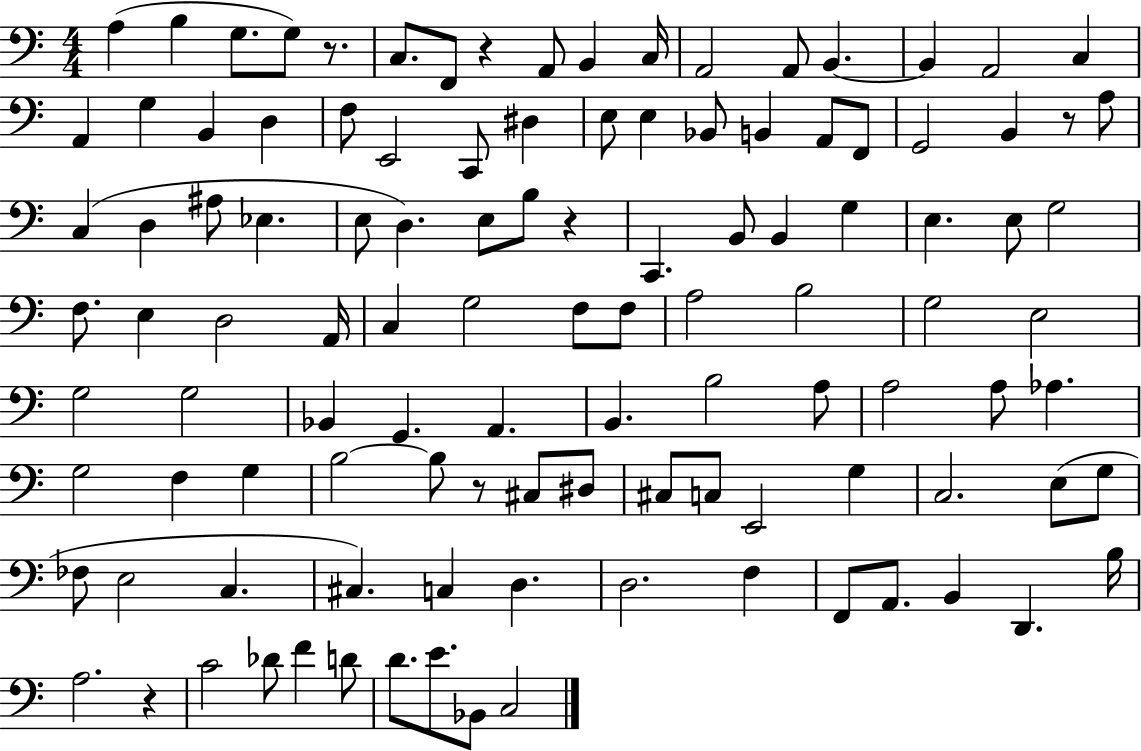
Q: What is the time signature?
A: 4/4